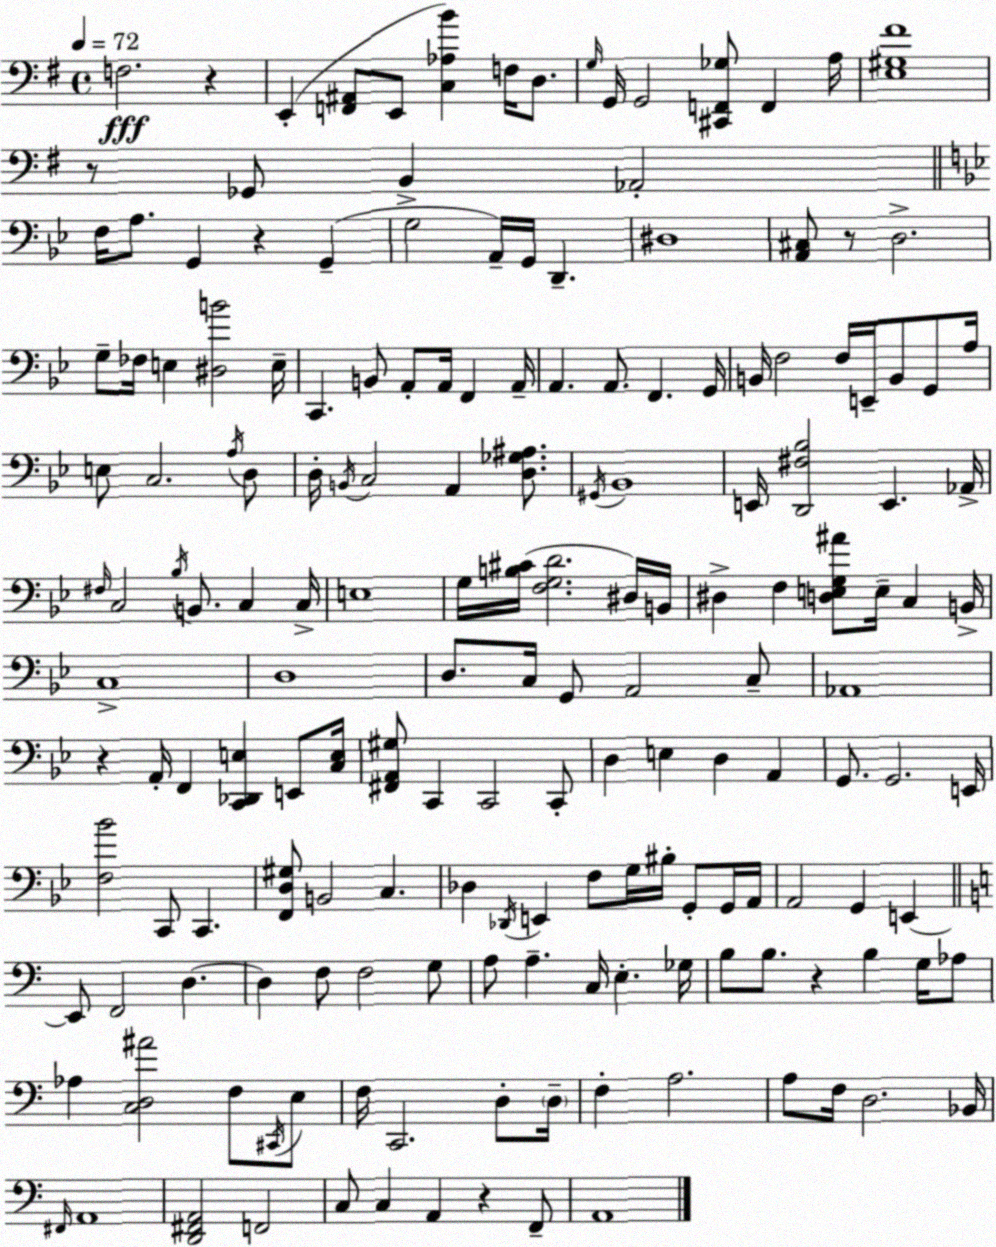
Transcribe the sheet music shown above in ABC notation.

X:1
T:
M:C
L:1/8
Q:1/4=72
K:Em clef=bass
!fff!=F,6 z2 | (.E,,2 [=F,,^A,,] E,, [C,_A,B]2) =F,/2 D,3/2 | {G,/2} G,,/2 G,,4 [^C,,=F,,_G,] =F,,2 A,/2 | [E,^G,F]8 |
z _G,, !accent!B,,2 ._A,,4 ||
K:Bb clef=bass
F,/2 A,3/2 G,,2 z2 (!tenuto!G,,2 | G,4 !tenuto!A,,/2) G,,/2 !tenuto!D,,3 | ^D,8 | [A,,^C,] z !accent!D,6 |
!tenuto!G, _F,/2 =E,2 [^D,=B]4 !tenuto!=E,/2 | C,,3 =B,, .A,, A,,/2 F,,2 !tenuto!A,,/2 | A,,3 A,,3/2 F,,3 G,,/2 | =B,,/2 F,4 F,/2 !tenuto!=E,,/2 =B,, G,, A,/2 |
=E, C,6 {/A,/2} D, | .D,/2 {/=B,,/2} C,4 A,,2 [D,_G,^A,]3/2 | {/^G,,/2} B,,8 | =E,,/2 [D,,^F,B,]4 =E,,3 !accent!_A,,/2 |
{^F,/2} C,4 {/B,/2} =B,,3/2 C,2 !accent!C,/2 | =E,8 | G,/2 ([=B,^C]/2 [F,G,D]6 ^D,/2) =B,,/2 | !accent!^D,2 F,2 [=D,=E,G,^A] !tenuto!=E,/2 C,2 !accent!=B,,/2 |
!accent!C,8 | D,8 | D,3/2 C,/2 G,, A,,4 !tenuto!C, | _A,,8 |
z2 .A,,/2 F,,2 [C,,_D,,=E,]2 =E,, [C,=E,]/2 | [^F,,A,,^G,] C,,2 C,,4 .C,, | D,2 =E,2 D,2 A,,2 | G,,3/2 G,,6 =E,,/2 |
[F,B]4 C,, C,,3 | [F,,D,^G,] =B,,4 C,3 | _D,2 {/_D,,/2} =E,,2 F, G,/2 .^B,/2 .G,, G,,/2 A,,/2 | A,,4 G,,2 =E,,2- ||
K:Am clef=bass
E,, F,,4 D,3- | D,2 F, F,4 G, | A, !tenuto!A,3 C,/2 .E,3 _G,/2 | B, B,3/2 z2 B,2 G,/2 _A, |
_A,2 [C,D,^A]4 F, {/^C,,/2} E, | F,/2 C,,6 .D, !tenuto!D,/2 | .F,2 A,6 | A, F,/2 D,6 _B,,/2 |
{^F,,/2} A,,8 | [D,,^F,,A,,]4 =F,,4 | C, C,2 A,,2 z2 !tenuto!F,, | A,,8 |]